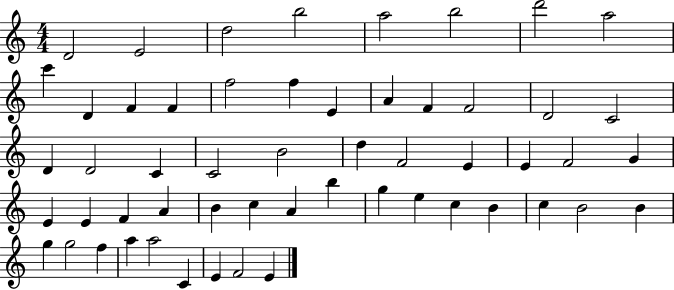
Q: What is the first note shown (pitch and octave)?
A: D4